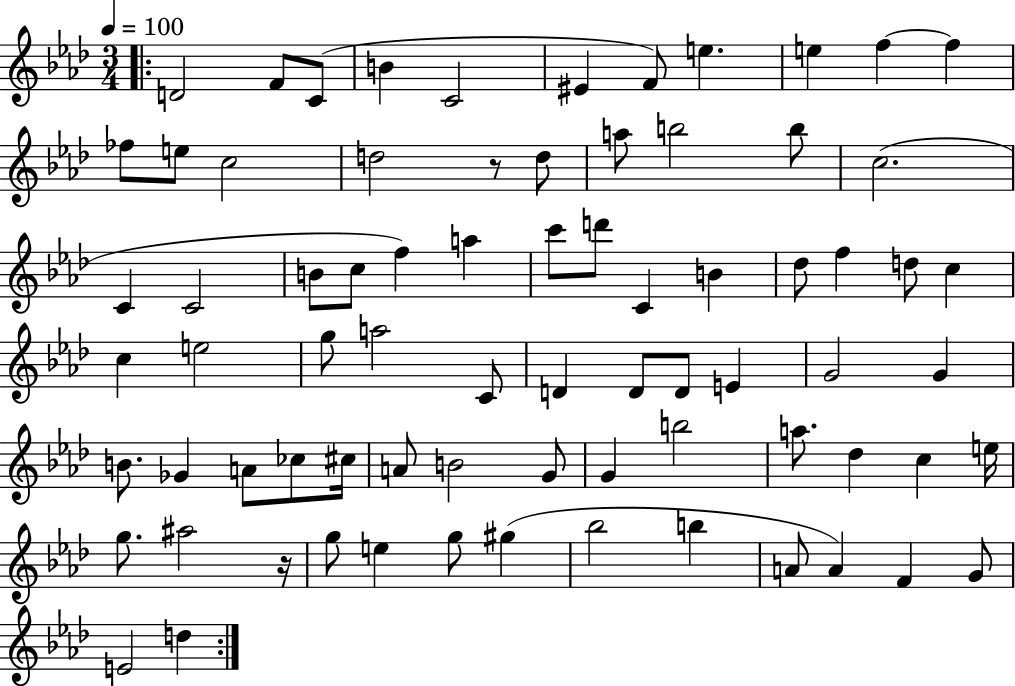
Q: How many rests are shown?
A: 2